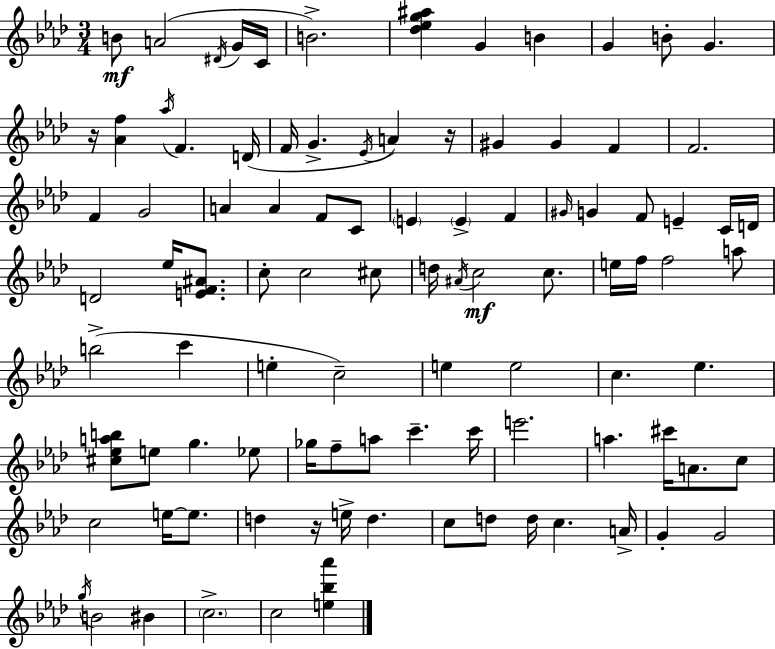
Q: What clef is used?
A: treble